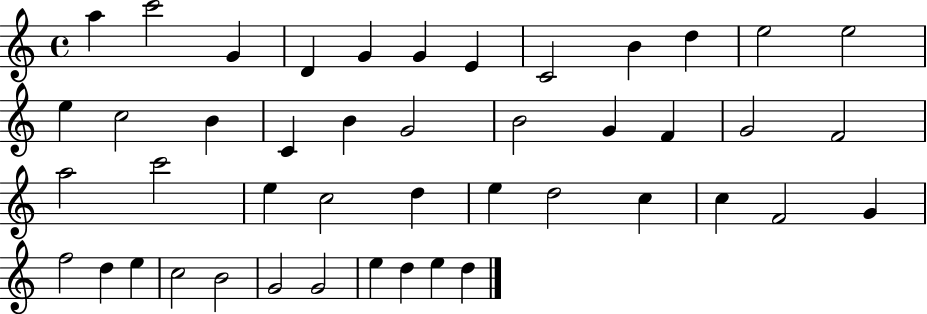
{
  \clef treble
  \time 4/4
  \defaultTimeSignature
  \key c \major
  a''4 c'''2 g'4 | d'4 g'4 g'4 e'4 | c'2 b'4 d''4 | e''2 e''2 | \break e''4 c''2 b'4 | c'4 b'4 g'2 | b'2 g'4 f'4 | g'2 f'2 | \break a''2 c'''2 | e''4 c''2 d''4 | e''4 d''2 c''4 | c''4 f'2 g'4 | \break f''2 d''4 e''4 | c''2 b'2 | g'2 g'2 | e''4 d''4 e''4 d''4 | \break \bar "|."
}